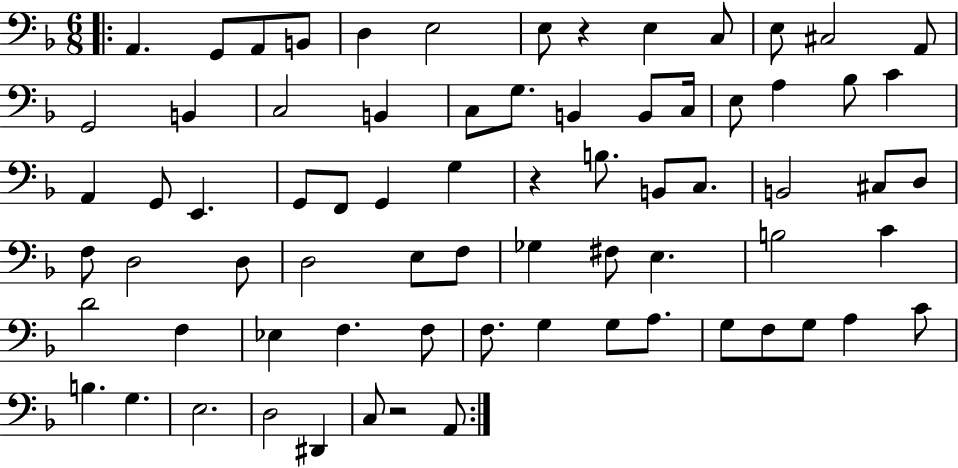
A2/q. G2/e A2/e B2/e D3/q E3/h E3/e R/q E3/q C3/e E3/e C#3/h A2/e G2/h B2/q C3/h B2/q C3/e G3/e. B2/q B2/e C3/s E3/e A3/q Bb3/e C4/q A2/q G2/e E2/q. G2/e F2/e G2/q G3/q R/q B3/e. B2/e C3/e. B2/h C#3/e D3/e F3/e D3/h D3/e D3/h E3/e F3/e Gb3/q F#3/e E3/q. B3/h C4/q D4/h F3/q Eb3/q F3/q. F3/e F3/e. G3/q G3/e A3/e. G3/e F3/e G3/e A3/q C4/e B3/q. G3/q. E3/h. D3/h D#2/q C3/e R/h A2/e